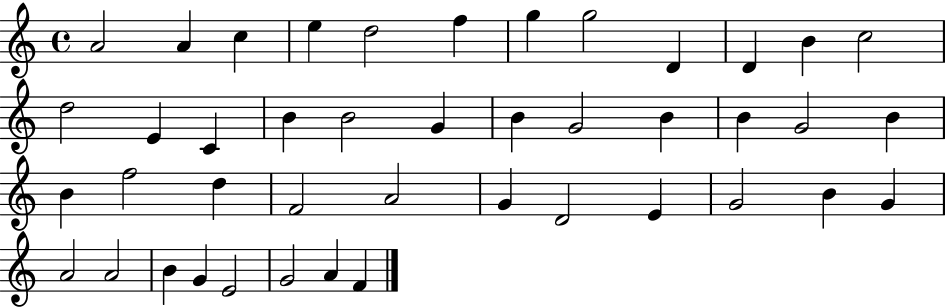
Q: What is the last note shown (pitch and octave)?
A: F4